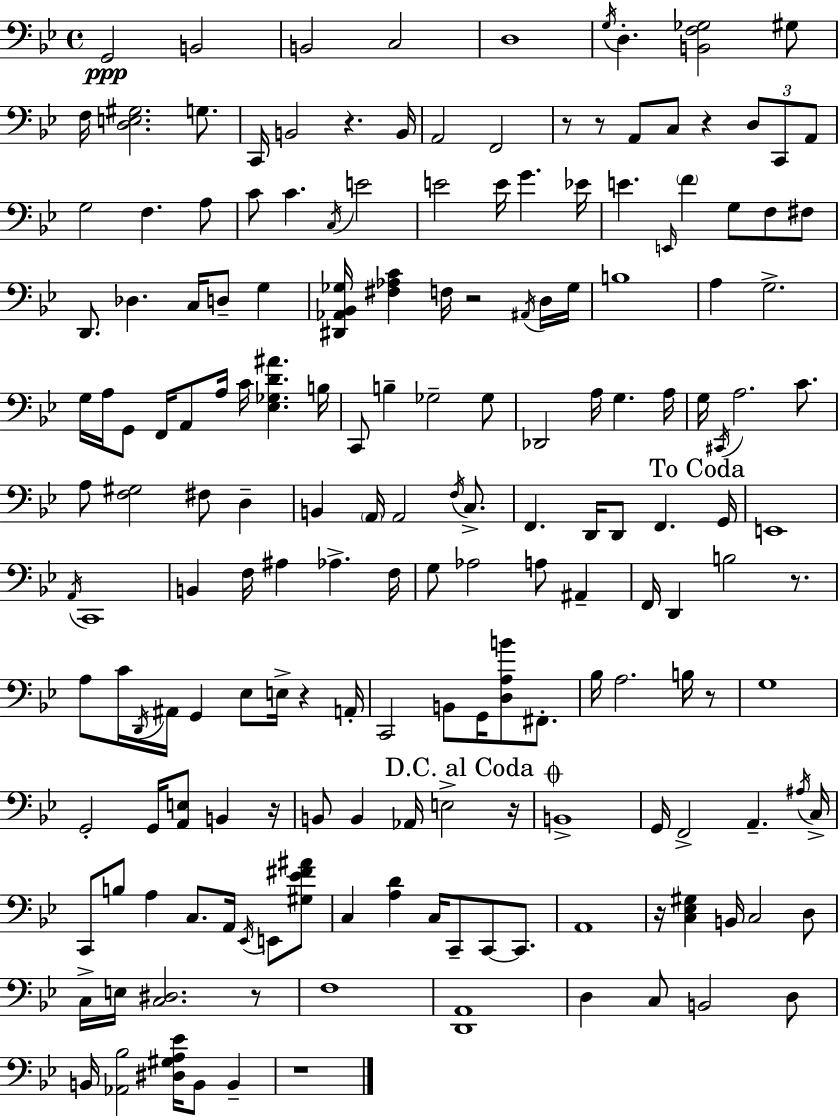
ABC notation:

X:1
T:
M:C
L:1/8
K:Gm clef=bass
!ppp!G,,4 =B,,4 | =B,,4 C,4 | D,8 | {/G,/2} .D,3 [=B,,F,_G,]4 ^G, |
F,/2 [D,=E,^G,]6 =G,3/2 | C,,/2 =B,,4 z3 =B,,/2 | A,,4 F,,4 | z z A,, C, z2 (3D, C,, A,, |
G,4 F,3 A, | C C3 {/C,/2} =E4 | =E4 =E/2 G3 _E/2 | =E3 {=E,,/2} F2 G, F, ^F, |
D,,3/2 _D,3 C,/2 !tenuto!=D, G,2 | [^D,,_A,,B,,_G,]/2 [^F,_A,C]2 =F,/2 z4 {/^A,,/2} =D,/2 _G,/2 | =B,8 | A,2 !accent!G,6 |
G,/2 A,/2 G,, F,,/2 A,, A,/2 C/2 [E,_G,D^A]3 =B,/2 | C,, !tenuto!=B,2 !tenuto!_G,4 _G, | _D,,4 A,/2 G,3 A,/2 | G,/2 {/^C,,/2} A,6 =C3/2 |
A, [F,^G,]4 ^F, !tenuto!D,2 | =B,,2 A,,/2 A,,4 {/F,/2} !accent!C,3/2 | F,,3 D,,/2 D,, F,,3 G,,/2 "^To Coda"| =E,,8 |
{/A,,/2} C,,8 | =B,,2 F,/2 ^A,2 !accent!_A,3 F,/2 | G, _A,4 =A, !tenuto!^A,,2 | F,,/2 D,,2 =B,4 z3/2 |
A, C/2 {/D,,/2} ^A,,/2 G,,2 E, !accent!=E,/2 z2 .=A,,/2 | C,,4 =B,, G,,/2 [D,A,=B] .^F,,3/2 | B,/2 A,6 =B,/2 z | G,8 |
.G,,4 G,,/2 [A,,=E,] =B,,2 z/2 | =B,, =B,,2 _A,,/2 !accent!=E,4 z/2 "^D.C. al Coda"| !coda!!accent!=B,,8 | G,,/2 !accent!F,,4 !tenuto!A,,3 {/^A,/2} !accent!C,/2 |
C,, =B, A,2 C,3/2 A,,/2 {/E,,/2} =E,, [^G,_E^F^A] | C,2 [A,D]2 C,/2 !tenuto!C,, C,,- C,,3/2 | A,,8 | z/2 [C,E,^G,]2 =B,,/2 C,4 D, |
!accent!C,/2 =E,/2 [C,^D,]6 z | F,8 | [D,,A,,]8 | D,2 C, =B,,4 D, |
=B,,/2 [_A,,_B,]4 [^D,^G,=A,E]/2 =B,, !tenuto!=B,,2 | z8 |]